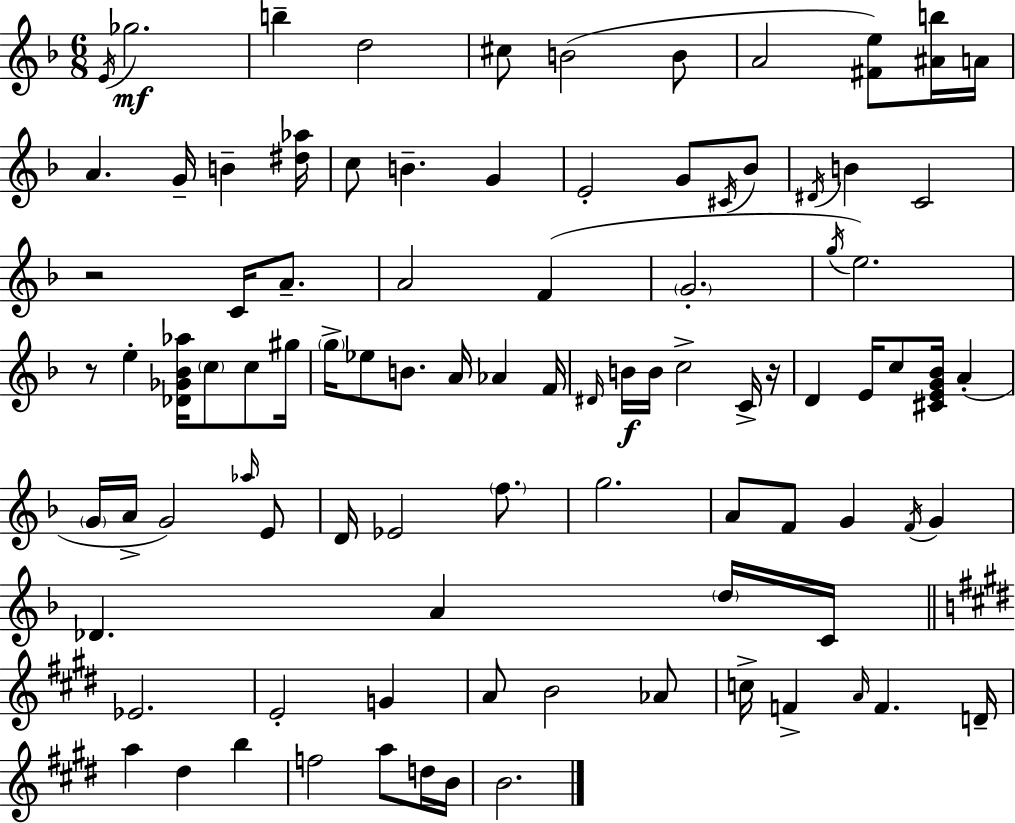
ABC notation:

X:1
T:
M:6/8
L:1/8
K:F
{/E/2} !mf!_g6 | !tenuto!=b2 d4 | ^c (=B4 =B | A4 [^Fe]) [^A=b]/2 =A/2 |
A3 !tenuto!G/2 !tenuto!=B2 [^d_a]/2 | c !tenuto!=B3 G2 | .E4 G {/^C/2} B | {/^D/2} =B2 C4 |
z4 C/2 !tenuto!A3/2 | A4 (F2 | .G6 | {/g/2} e6) |
z .e2 [_D_GB_a]/2 c c ^g/2 | !accent!g/2 _e =B3/2 A/2 _A2 F/2 | {^D/2} !f!=B/2 =B/2 !accent!c4 !accent!C/2 z/2 | D2 E/2 c [^CEGB]/2 (.A2 |
G/2 !accent!A/2 G4) {_a/2} E | D/2 _E4 f3/2 | g6 | A F G2 {/F/2} G2 |
_D3 A2 =d/2 C/2 ||
K:E
_E6 | .E4 =G2 | A B4 _A | !accent!=c/2 !accent!=F2 {A/2} =F3 !tenuto!=D/2 |
a2 d2 b2 | =f4 a =d/2 B/2 | B6 |]